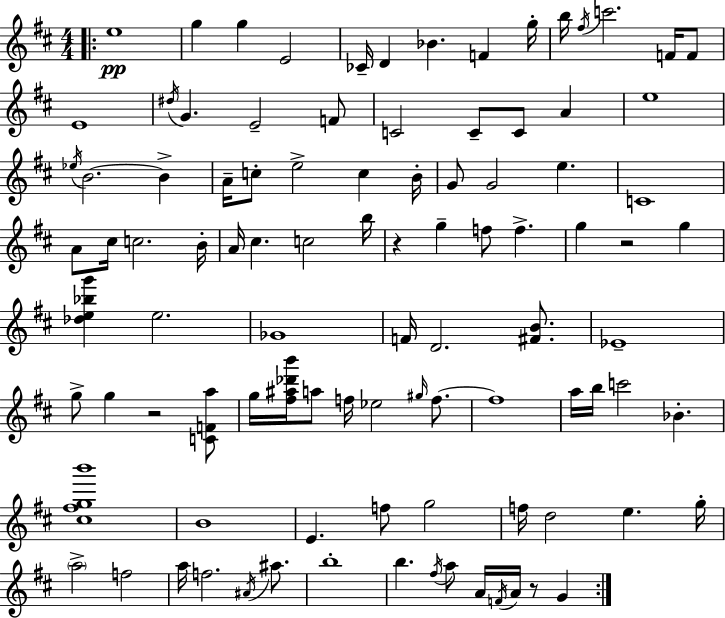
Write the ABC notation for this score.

X:1
T:
M:4/4
L:1/8
K:D
|: !pp!e8 | g2 g2 E4 | !tenuto!_C/2 D2 _B3 =F2 .g/2 | b/2 {/f/2} =c'6 =F/2 =F |
E8 | {/^d/2} G3 !tenuto!E4 =F | =C4 !tenuto!=C =C A2 | e8 |
{/_e/2} B6- !accent!B2 | !tenuto!A/2 .=c !accent!e4 =c2 .B/2 | G G4 e3 | =C8 |
A c/2 =c6 .B/2 | A/2 c3 =c4 b/2 | z2 !tenuto!g2 =f !accent!=f3 | g2 z4 g2 |
[_de_bg']2 e6 | _G8 | =F/2 D6 [^FB]3/2 | !tenuto!_E8 |
!accent!g g2 z4 [=C=Fa] | g/2 [f^a_d'b']/2 =a =f/2 _e4 {^g/2} =f3/2- | =f8 | a/2 b/2 =c'4 ._B3 |
[cfgb']8 | B8 | E3 =f g4 | =f/2 d4 e3 .g/2 |
!accent!a4 =f4 | a/2 =f6 {/^A/2} ^a3/2 | .b8 | b3 {/f/2} a A/2 {/=F/2} A/2 z G2 :|